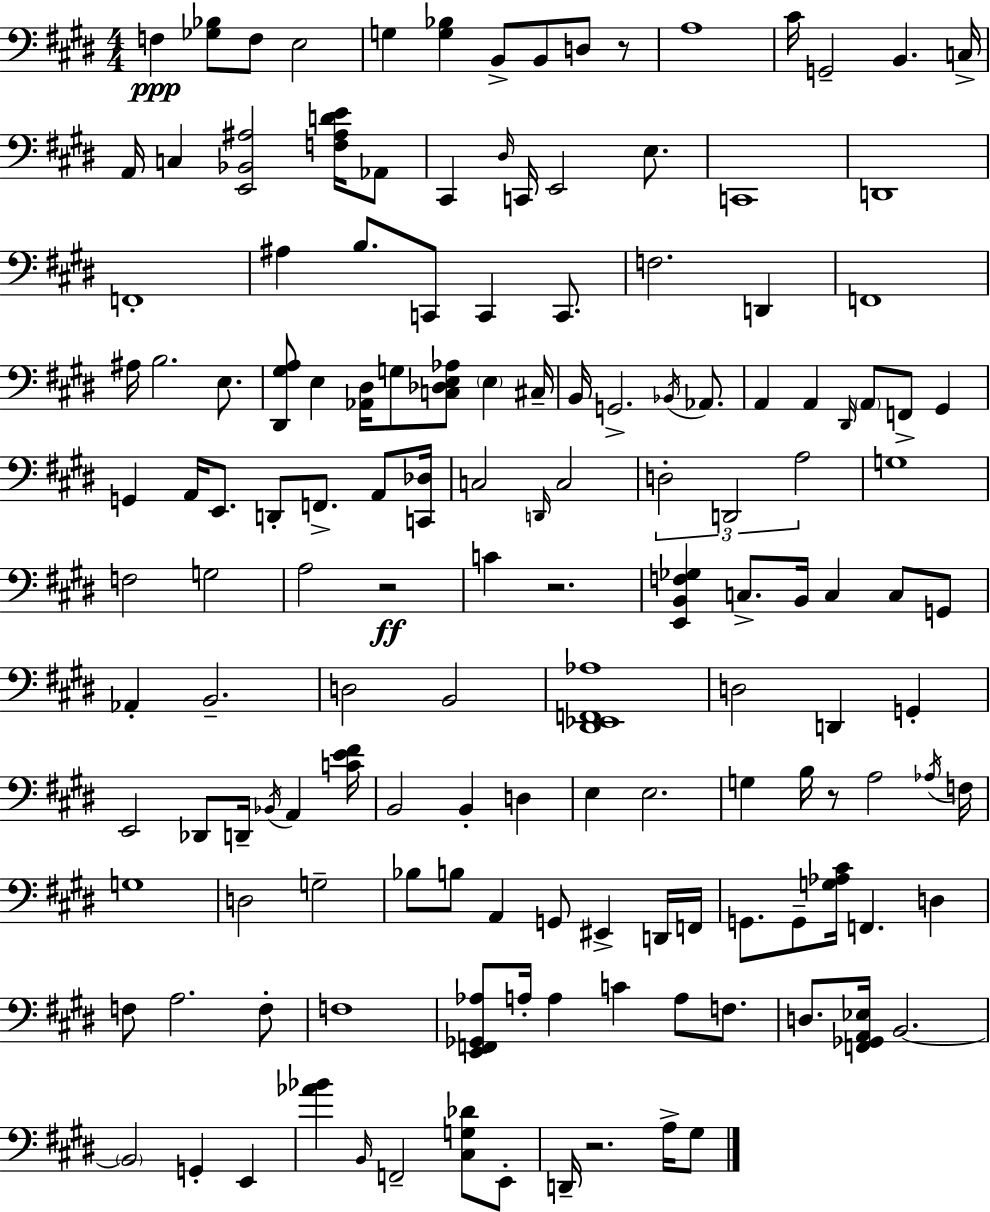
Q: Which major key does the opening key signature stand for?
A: E major